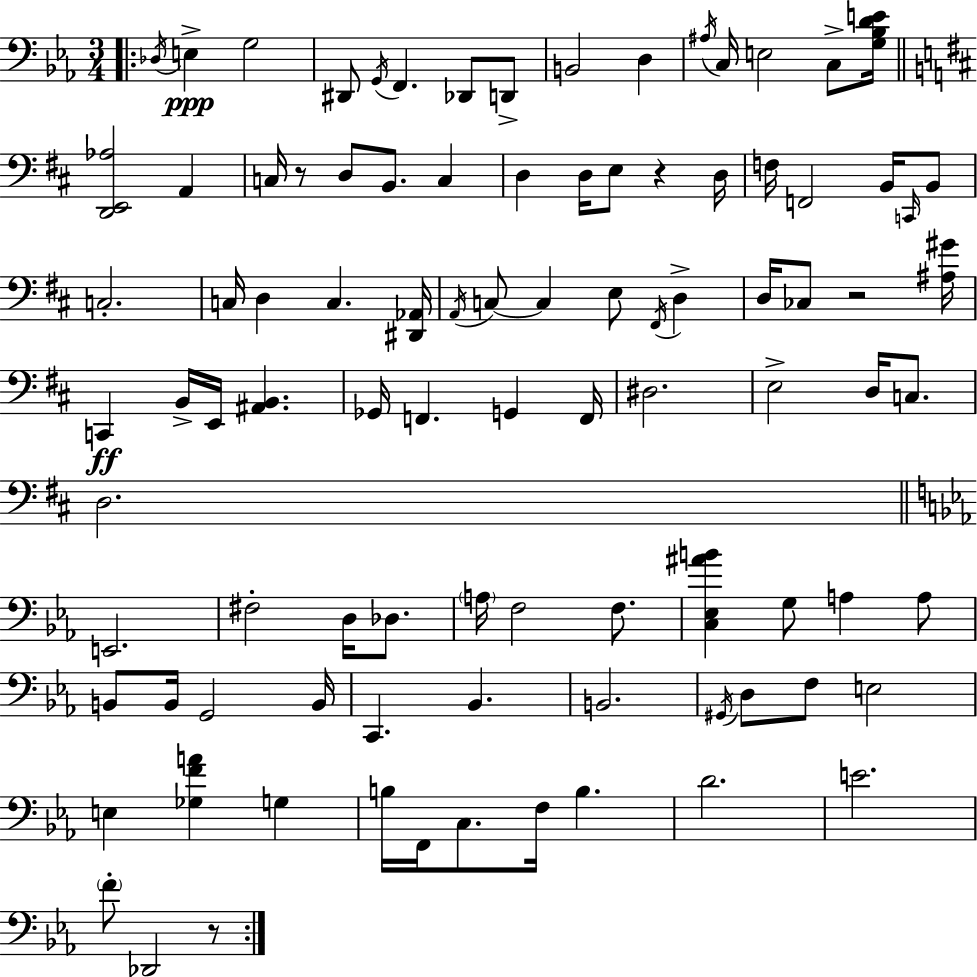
{Db3/s} E3/q G3/h D#2/e {G2/s} F2/q. Db2/e D2/e B2/h D3/q {A#3/s} C3/s E3/h C3/e [G3,Bb3,D4,E4]/s [D2,E2,Ab3]/h A2/q C3/s R/e D3/e B2/e. C3/q D3/q D3/s E3/e R/q D3/s F3/s F2/h B2/s {C2/s} B2/e C3/h. C3/s D3/q C3/q. [D#2,Ab2]/s {A2/s} C3/e C3/q E3/e {F#2/s} D3/q D3/s Cb3/e R/h [A#3,G#4]/s C2/q B2/s E2/s [A#2,B2]/q. Gb2/s F2/q. G2/q F2/s D#3/h. E3/h D3/s C3/e. D3/h. E2/h. F#3/h D3/s Db3/e. A3/s F3/h F3/e. [C3,Eb3,A#4,B4]/q G3/e A3/q A3/e B2/e B2/s G2/h B2/s C2/q. Bb2/q. B2/h. {G#2/s} D3/e F3/e E3/h E3/q [Gb3,F4,A4]/q G3/q B3/s F2/s C3/e. F3/s B3/q. D4/h. E4/h. F4/e Db2/h R/e